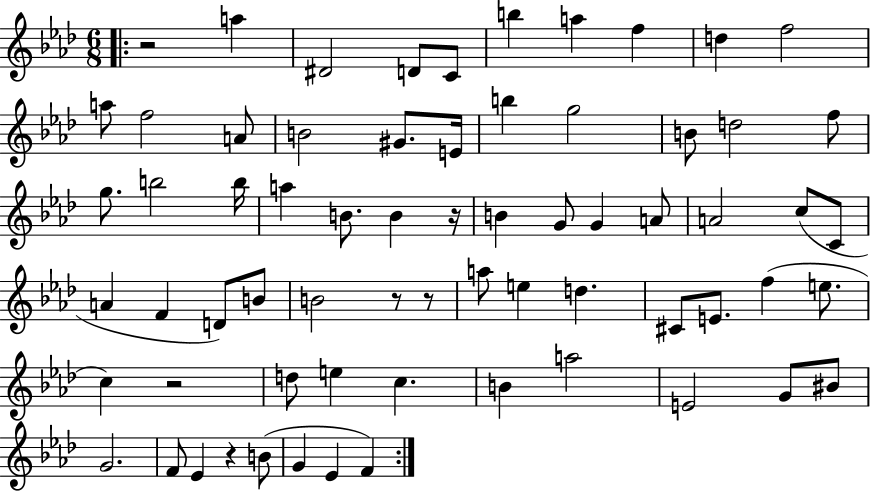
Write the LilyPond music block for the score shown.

{
  \clef treble
  \numericTimeSignature
  \time 6/8
  \key aes \major
  \repeat volta 2 { \bar ".|:" r2 a''4 | dis'2 d'8 c'8 | b''4 a''4 f''4 | d''4 f''2 | \break a''8 f''2 a'8 | b'2 gis'8. e'16 | b''4 g''2 | b'8 d''2 f''8 | \break g''8. b''2 b''16 | a''4 b'8. b'4 r16 | b'4 g'8 g'4 a'8 | a'2 c''8( c'8 | \break a'4 f'4 d'8) b'8 | b'2 r8 r8 | a''8 e''4 d''4. | cis'8 e'8. f''4( e''8. | \break c''4) r2 | d''8 e''4 c''4. | b'4 a''2 | e'2 g'8 bis'8 | \break g'2. | f'8 ees'4 r4 b'8( | g'4 ees'4 f'4) | }
}